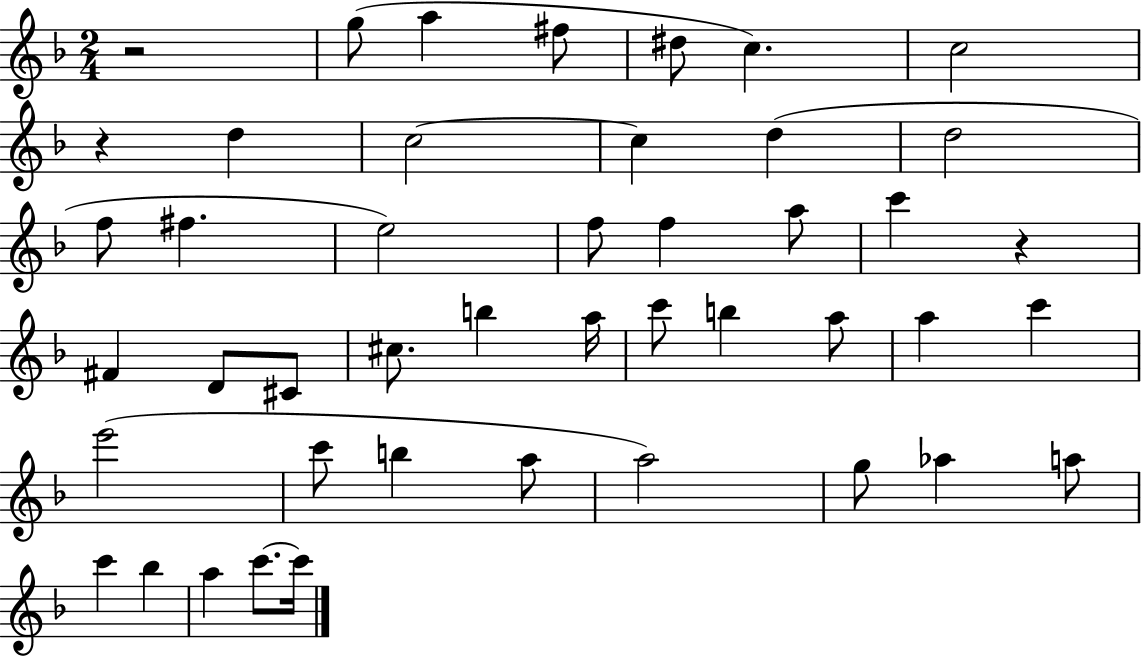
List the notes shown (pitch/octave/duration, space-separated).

R/h G5/e A5/q F#5/e D#5/e C5/q. C5/h R/q D5/q C5/h C5/q D5/q D5/h F5/e F#5/q. E5/h F5/e F5/q A5/e C6/q R/q F#4/q D4/e C#4/e C#5/e. B5/q A5/s C6/e B5/q A5/e A5/q C6/q E6/h C6/e B5/q A5/e A5/h G5/e Ab5/q A5/e C6/q Bb5/q A5/q C6/e. C6/s